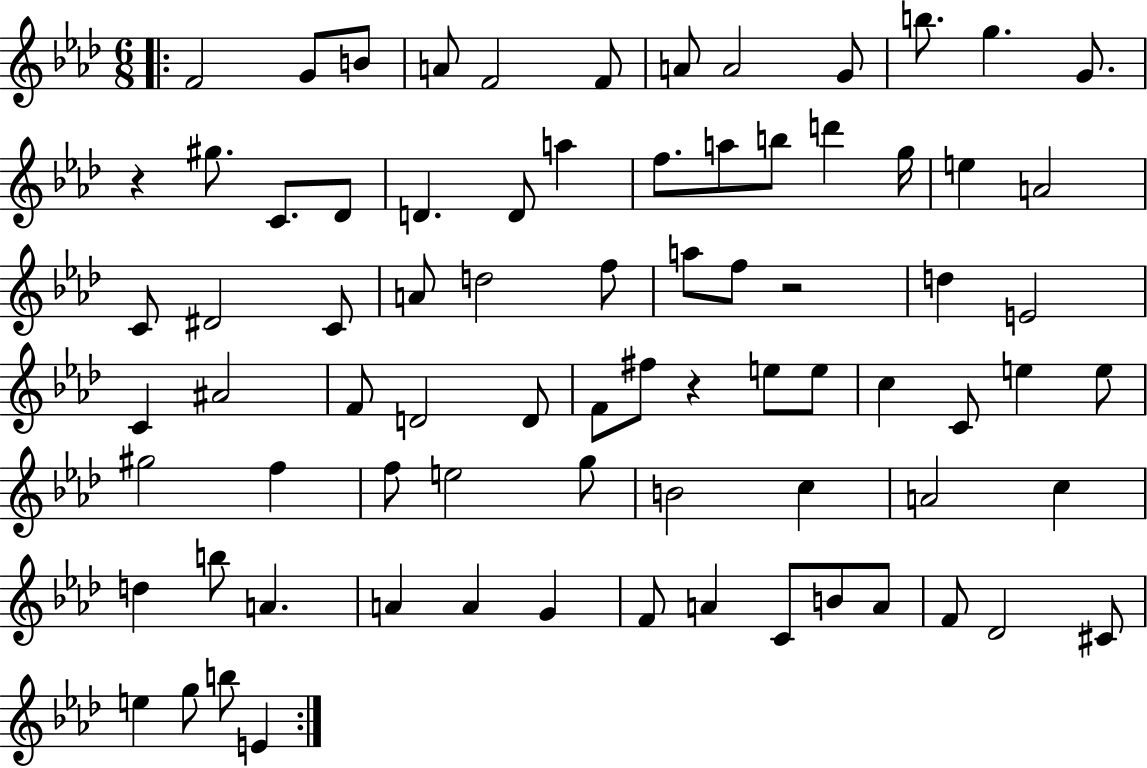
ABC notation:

X:1
T:
M:6/8
L:1/8
K:Ab
|: F4 G =B | =A F4 F | =A =A4 G | =b3/2 g3 G3/2 |
z2 ^g3/2 C3/2 D | =D3 =D =a2 | f3/2 =a =b =d'2 g/2 | =e2 =A4 |
C ^D4 C | =A =d4 f | =a f z4 | =d2 =E4 |
C2 ^A4 | F =D4 =D | F ^f z2 =e =e | c2 C =e2 =e |
^g4 f2 | f =e4 g | =B4 c2 | =A4 c2 |
=d2 =b =A3 | =A2 =A2 G2 | F =A2 C =B =A | F D4 ^C |
=e2 g =b =E2 :|